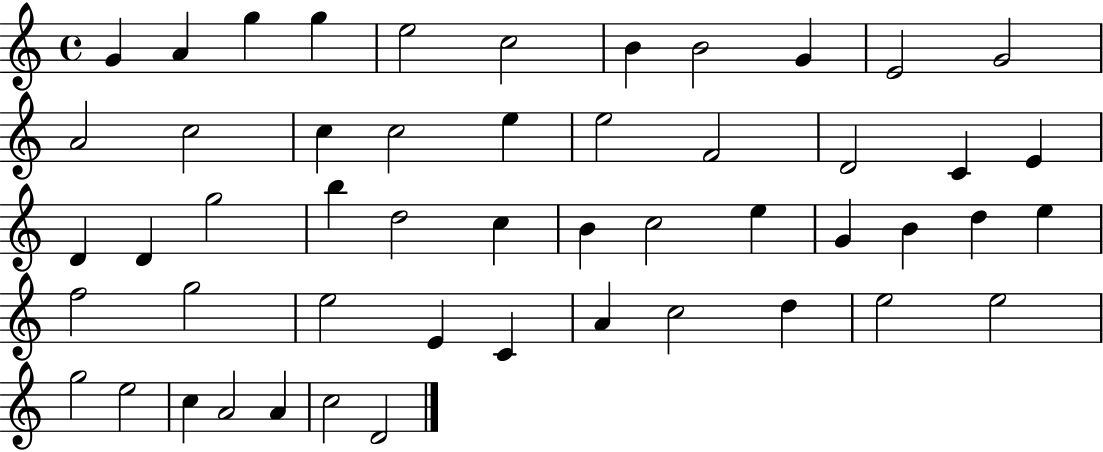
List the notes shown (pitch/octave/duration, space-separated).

G4/q A4/q G5/q G5/q E5/h C5/h B4/q B4/h G4/q E4/h G4/h A4/h C5/h C5/q C5/h E5/q E5/h F4/h D4/h C4/q E4/q D4/q D4/q G5/h B5/q D5/h C5/q B4/q C5/h E5/q G4/q B4/q D5/q E5/q F5/h G5/h E5/h E4/q C4/q A4/q C5/h D5/q E5/h E5/h G5/h E5/h C5/q A4/h A4/q C5/h D4/h